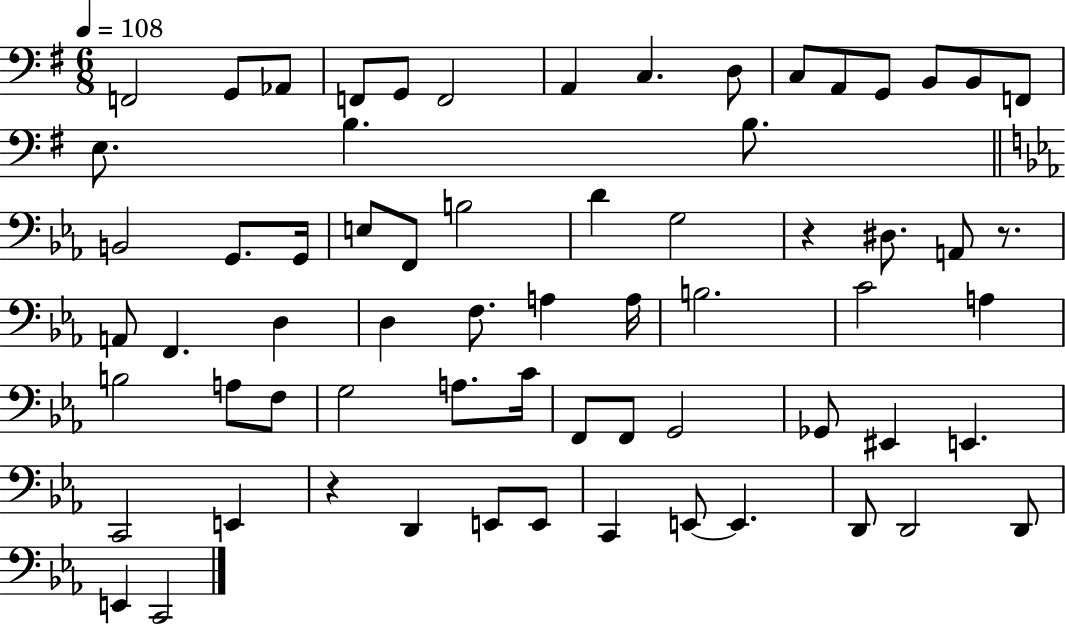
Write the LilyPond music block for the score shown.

{
  \clef bass
  \numericTimeSignature
  \time 6/8
  \key g \major
  \tempo 4 = 108
  f,2 g,8 aes,8 | f,8 g,8 f,2 | a,4 c4. d8 | c8 a,8 g,8 b,8 b,8 f,8 | \break e8. b4. b8. | \bar "||" \break \key c \minor b,2 g,8. g,16 | e8 f,8 b2 | d'4 g2 | r4 dis8. a,8 r8. | \break a,8 f,4. d4 | d4 f8. a4 a16 | b2. | c'2 a4 | \break b2 a8 f8 | g2 a8. c'16 | f,8 f,8 g,2 | ges,8 eis,4 e,4. | \break c,2 e,4 | r4 d,4 e,8 e,8 | c,4 e,8~ e,4. | d,8 d,2 d,8 | \break e,4 c,2 | \bar "|."
}